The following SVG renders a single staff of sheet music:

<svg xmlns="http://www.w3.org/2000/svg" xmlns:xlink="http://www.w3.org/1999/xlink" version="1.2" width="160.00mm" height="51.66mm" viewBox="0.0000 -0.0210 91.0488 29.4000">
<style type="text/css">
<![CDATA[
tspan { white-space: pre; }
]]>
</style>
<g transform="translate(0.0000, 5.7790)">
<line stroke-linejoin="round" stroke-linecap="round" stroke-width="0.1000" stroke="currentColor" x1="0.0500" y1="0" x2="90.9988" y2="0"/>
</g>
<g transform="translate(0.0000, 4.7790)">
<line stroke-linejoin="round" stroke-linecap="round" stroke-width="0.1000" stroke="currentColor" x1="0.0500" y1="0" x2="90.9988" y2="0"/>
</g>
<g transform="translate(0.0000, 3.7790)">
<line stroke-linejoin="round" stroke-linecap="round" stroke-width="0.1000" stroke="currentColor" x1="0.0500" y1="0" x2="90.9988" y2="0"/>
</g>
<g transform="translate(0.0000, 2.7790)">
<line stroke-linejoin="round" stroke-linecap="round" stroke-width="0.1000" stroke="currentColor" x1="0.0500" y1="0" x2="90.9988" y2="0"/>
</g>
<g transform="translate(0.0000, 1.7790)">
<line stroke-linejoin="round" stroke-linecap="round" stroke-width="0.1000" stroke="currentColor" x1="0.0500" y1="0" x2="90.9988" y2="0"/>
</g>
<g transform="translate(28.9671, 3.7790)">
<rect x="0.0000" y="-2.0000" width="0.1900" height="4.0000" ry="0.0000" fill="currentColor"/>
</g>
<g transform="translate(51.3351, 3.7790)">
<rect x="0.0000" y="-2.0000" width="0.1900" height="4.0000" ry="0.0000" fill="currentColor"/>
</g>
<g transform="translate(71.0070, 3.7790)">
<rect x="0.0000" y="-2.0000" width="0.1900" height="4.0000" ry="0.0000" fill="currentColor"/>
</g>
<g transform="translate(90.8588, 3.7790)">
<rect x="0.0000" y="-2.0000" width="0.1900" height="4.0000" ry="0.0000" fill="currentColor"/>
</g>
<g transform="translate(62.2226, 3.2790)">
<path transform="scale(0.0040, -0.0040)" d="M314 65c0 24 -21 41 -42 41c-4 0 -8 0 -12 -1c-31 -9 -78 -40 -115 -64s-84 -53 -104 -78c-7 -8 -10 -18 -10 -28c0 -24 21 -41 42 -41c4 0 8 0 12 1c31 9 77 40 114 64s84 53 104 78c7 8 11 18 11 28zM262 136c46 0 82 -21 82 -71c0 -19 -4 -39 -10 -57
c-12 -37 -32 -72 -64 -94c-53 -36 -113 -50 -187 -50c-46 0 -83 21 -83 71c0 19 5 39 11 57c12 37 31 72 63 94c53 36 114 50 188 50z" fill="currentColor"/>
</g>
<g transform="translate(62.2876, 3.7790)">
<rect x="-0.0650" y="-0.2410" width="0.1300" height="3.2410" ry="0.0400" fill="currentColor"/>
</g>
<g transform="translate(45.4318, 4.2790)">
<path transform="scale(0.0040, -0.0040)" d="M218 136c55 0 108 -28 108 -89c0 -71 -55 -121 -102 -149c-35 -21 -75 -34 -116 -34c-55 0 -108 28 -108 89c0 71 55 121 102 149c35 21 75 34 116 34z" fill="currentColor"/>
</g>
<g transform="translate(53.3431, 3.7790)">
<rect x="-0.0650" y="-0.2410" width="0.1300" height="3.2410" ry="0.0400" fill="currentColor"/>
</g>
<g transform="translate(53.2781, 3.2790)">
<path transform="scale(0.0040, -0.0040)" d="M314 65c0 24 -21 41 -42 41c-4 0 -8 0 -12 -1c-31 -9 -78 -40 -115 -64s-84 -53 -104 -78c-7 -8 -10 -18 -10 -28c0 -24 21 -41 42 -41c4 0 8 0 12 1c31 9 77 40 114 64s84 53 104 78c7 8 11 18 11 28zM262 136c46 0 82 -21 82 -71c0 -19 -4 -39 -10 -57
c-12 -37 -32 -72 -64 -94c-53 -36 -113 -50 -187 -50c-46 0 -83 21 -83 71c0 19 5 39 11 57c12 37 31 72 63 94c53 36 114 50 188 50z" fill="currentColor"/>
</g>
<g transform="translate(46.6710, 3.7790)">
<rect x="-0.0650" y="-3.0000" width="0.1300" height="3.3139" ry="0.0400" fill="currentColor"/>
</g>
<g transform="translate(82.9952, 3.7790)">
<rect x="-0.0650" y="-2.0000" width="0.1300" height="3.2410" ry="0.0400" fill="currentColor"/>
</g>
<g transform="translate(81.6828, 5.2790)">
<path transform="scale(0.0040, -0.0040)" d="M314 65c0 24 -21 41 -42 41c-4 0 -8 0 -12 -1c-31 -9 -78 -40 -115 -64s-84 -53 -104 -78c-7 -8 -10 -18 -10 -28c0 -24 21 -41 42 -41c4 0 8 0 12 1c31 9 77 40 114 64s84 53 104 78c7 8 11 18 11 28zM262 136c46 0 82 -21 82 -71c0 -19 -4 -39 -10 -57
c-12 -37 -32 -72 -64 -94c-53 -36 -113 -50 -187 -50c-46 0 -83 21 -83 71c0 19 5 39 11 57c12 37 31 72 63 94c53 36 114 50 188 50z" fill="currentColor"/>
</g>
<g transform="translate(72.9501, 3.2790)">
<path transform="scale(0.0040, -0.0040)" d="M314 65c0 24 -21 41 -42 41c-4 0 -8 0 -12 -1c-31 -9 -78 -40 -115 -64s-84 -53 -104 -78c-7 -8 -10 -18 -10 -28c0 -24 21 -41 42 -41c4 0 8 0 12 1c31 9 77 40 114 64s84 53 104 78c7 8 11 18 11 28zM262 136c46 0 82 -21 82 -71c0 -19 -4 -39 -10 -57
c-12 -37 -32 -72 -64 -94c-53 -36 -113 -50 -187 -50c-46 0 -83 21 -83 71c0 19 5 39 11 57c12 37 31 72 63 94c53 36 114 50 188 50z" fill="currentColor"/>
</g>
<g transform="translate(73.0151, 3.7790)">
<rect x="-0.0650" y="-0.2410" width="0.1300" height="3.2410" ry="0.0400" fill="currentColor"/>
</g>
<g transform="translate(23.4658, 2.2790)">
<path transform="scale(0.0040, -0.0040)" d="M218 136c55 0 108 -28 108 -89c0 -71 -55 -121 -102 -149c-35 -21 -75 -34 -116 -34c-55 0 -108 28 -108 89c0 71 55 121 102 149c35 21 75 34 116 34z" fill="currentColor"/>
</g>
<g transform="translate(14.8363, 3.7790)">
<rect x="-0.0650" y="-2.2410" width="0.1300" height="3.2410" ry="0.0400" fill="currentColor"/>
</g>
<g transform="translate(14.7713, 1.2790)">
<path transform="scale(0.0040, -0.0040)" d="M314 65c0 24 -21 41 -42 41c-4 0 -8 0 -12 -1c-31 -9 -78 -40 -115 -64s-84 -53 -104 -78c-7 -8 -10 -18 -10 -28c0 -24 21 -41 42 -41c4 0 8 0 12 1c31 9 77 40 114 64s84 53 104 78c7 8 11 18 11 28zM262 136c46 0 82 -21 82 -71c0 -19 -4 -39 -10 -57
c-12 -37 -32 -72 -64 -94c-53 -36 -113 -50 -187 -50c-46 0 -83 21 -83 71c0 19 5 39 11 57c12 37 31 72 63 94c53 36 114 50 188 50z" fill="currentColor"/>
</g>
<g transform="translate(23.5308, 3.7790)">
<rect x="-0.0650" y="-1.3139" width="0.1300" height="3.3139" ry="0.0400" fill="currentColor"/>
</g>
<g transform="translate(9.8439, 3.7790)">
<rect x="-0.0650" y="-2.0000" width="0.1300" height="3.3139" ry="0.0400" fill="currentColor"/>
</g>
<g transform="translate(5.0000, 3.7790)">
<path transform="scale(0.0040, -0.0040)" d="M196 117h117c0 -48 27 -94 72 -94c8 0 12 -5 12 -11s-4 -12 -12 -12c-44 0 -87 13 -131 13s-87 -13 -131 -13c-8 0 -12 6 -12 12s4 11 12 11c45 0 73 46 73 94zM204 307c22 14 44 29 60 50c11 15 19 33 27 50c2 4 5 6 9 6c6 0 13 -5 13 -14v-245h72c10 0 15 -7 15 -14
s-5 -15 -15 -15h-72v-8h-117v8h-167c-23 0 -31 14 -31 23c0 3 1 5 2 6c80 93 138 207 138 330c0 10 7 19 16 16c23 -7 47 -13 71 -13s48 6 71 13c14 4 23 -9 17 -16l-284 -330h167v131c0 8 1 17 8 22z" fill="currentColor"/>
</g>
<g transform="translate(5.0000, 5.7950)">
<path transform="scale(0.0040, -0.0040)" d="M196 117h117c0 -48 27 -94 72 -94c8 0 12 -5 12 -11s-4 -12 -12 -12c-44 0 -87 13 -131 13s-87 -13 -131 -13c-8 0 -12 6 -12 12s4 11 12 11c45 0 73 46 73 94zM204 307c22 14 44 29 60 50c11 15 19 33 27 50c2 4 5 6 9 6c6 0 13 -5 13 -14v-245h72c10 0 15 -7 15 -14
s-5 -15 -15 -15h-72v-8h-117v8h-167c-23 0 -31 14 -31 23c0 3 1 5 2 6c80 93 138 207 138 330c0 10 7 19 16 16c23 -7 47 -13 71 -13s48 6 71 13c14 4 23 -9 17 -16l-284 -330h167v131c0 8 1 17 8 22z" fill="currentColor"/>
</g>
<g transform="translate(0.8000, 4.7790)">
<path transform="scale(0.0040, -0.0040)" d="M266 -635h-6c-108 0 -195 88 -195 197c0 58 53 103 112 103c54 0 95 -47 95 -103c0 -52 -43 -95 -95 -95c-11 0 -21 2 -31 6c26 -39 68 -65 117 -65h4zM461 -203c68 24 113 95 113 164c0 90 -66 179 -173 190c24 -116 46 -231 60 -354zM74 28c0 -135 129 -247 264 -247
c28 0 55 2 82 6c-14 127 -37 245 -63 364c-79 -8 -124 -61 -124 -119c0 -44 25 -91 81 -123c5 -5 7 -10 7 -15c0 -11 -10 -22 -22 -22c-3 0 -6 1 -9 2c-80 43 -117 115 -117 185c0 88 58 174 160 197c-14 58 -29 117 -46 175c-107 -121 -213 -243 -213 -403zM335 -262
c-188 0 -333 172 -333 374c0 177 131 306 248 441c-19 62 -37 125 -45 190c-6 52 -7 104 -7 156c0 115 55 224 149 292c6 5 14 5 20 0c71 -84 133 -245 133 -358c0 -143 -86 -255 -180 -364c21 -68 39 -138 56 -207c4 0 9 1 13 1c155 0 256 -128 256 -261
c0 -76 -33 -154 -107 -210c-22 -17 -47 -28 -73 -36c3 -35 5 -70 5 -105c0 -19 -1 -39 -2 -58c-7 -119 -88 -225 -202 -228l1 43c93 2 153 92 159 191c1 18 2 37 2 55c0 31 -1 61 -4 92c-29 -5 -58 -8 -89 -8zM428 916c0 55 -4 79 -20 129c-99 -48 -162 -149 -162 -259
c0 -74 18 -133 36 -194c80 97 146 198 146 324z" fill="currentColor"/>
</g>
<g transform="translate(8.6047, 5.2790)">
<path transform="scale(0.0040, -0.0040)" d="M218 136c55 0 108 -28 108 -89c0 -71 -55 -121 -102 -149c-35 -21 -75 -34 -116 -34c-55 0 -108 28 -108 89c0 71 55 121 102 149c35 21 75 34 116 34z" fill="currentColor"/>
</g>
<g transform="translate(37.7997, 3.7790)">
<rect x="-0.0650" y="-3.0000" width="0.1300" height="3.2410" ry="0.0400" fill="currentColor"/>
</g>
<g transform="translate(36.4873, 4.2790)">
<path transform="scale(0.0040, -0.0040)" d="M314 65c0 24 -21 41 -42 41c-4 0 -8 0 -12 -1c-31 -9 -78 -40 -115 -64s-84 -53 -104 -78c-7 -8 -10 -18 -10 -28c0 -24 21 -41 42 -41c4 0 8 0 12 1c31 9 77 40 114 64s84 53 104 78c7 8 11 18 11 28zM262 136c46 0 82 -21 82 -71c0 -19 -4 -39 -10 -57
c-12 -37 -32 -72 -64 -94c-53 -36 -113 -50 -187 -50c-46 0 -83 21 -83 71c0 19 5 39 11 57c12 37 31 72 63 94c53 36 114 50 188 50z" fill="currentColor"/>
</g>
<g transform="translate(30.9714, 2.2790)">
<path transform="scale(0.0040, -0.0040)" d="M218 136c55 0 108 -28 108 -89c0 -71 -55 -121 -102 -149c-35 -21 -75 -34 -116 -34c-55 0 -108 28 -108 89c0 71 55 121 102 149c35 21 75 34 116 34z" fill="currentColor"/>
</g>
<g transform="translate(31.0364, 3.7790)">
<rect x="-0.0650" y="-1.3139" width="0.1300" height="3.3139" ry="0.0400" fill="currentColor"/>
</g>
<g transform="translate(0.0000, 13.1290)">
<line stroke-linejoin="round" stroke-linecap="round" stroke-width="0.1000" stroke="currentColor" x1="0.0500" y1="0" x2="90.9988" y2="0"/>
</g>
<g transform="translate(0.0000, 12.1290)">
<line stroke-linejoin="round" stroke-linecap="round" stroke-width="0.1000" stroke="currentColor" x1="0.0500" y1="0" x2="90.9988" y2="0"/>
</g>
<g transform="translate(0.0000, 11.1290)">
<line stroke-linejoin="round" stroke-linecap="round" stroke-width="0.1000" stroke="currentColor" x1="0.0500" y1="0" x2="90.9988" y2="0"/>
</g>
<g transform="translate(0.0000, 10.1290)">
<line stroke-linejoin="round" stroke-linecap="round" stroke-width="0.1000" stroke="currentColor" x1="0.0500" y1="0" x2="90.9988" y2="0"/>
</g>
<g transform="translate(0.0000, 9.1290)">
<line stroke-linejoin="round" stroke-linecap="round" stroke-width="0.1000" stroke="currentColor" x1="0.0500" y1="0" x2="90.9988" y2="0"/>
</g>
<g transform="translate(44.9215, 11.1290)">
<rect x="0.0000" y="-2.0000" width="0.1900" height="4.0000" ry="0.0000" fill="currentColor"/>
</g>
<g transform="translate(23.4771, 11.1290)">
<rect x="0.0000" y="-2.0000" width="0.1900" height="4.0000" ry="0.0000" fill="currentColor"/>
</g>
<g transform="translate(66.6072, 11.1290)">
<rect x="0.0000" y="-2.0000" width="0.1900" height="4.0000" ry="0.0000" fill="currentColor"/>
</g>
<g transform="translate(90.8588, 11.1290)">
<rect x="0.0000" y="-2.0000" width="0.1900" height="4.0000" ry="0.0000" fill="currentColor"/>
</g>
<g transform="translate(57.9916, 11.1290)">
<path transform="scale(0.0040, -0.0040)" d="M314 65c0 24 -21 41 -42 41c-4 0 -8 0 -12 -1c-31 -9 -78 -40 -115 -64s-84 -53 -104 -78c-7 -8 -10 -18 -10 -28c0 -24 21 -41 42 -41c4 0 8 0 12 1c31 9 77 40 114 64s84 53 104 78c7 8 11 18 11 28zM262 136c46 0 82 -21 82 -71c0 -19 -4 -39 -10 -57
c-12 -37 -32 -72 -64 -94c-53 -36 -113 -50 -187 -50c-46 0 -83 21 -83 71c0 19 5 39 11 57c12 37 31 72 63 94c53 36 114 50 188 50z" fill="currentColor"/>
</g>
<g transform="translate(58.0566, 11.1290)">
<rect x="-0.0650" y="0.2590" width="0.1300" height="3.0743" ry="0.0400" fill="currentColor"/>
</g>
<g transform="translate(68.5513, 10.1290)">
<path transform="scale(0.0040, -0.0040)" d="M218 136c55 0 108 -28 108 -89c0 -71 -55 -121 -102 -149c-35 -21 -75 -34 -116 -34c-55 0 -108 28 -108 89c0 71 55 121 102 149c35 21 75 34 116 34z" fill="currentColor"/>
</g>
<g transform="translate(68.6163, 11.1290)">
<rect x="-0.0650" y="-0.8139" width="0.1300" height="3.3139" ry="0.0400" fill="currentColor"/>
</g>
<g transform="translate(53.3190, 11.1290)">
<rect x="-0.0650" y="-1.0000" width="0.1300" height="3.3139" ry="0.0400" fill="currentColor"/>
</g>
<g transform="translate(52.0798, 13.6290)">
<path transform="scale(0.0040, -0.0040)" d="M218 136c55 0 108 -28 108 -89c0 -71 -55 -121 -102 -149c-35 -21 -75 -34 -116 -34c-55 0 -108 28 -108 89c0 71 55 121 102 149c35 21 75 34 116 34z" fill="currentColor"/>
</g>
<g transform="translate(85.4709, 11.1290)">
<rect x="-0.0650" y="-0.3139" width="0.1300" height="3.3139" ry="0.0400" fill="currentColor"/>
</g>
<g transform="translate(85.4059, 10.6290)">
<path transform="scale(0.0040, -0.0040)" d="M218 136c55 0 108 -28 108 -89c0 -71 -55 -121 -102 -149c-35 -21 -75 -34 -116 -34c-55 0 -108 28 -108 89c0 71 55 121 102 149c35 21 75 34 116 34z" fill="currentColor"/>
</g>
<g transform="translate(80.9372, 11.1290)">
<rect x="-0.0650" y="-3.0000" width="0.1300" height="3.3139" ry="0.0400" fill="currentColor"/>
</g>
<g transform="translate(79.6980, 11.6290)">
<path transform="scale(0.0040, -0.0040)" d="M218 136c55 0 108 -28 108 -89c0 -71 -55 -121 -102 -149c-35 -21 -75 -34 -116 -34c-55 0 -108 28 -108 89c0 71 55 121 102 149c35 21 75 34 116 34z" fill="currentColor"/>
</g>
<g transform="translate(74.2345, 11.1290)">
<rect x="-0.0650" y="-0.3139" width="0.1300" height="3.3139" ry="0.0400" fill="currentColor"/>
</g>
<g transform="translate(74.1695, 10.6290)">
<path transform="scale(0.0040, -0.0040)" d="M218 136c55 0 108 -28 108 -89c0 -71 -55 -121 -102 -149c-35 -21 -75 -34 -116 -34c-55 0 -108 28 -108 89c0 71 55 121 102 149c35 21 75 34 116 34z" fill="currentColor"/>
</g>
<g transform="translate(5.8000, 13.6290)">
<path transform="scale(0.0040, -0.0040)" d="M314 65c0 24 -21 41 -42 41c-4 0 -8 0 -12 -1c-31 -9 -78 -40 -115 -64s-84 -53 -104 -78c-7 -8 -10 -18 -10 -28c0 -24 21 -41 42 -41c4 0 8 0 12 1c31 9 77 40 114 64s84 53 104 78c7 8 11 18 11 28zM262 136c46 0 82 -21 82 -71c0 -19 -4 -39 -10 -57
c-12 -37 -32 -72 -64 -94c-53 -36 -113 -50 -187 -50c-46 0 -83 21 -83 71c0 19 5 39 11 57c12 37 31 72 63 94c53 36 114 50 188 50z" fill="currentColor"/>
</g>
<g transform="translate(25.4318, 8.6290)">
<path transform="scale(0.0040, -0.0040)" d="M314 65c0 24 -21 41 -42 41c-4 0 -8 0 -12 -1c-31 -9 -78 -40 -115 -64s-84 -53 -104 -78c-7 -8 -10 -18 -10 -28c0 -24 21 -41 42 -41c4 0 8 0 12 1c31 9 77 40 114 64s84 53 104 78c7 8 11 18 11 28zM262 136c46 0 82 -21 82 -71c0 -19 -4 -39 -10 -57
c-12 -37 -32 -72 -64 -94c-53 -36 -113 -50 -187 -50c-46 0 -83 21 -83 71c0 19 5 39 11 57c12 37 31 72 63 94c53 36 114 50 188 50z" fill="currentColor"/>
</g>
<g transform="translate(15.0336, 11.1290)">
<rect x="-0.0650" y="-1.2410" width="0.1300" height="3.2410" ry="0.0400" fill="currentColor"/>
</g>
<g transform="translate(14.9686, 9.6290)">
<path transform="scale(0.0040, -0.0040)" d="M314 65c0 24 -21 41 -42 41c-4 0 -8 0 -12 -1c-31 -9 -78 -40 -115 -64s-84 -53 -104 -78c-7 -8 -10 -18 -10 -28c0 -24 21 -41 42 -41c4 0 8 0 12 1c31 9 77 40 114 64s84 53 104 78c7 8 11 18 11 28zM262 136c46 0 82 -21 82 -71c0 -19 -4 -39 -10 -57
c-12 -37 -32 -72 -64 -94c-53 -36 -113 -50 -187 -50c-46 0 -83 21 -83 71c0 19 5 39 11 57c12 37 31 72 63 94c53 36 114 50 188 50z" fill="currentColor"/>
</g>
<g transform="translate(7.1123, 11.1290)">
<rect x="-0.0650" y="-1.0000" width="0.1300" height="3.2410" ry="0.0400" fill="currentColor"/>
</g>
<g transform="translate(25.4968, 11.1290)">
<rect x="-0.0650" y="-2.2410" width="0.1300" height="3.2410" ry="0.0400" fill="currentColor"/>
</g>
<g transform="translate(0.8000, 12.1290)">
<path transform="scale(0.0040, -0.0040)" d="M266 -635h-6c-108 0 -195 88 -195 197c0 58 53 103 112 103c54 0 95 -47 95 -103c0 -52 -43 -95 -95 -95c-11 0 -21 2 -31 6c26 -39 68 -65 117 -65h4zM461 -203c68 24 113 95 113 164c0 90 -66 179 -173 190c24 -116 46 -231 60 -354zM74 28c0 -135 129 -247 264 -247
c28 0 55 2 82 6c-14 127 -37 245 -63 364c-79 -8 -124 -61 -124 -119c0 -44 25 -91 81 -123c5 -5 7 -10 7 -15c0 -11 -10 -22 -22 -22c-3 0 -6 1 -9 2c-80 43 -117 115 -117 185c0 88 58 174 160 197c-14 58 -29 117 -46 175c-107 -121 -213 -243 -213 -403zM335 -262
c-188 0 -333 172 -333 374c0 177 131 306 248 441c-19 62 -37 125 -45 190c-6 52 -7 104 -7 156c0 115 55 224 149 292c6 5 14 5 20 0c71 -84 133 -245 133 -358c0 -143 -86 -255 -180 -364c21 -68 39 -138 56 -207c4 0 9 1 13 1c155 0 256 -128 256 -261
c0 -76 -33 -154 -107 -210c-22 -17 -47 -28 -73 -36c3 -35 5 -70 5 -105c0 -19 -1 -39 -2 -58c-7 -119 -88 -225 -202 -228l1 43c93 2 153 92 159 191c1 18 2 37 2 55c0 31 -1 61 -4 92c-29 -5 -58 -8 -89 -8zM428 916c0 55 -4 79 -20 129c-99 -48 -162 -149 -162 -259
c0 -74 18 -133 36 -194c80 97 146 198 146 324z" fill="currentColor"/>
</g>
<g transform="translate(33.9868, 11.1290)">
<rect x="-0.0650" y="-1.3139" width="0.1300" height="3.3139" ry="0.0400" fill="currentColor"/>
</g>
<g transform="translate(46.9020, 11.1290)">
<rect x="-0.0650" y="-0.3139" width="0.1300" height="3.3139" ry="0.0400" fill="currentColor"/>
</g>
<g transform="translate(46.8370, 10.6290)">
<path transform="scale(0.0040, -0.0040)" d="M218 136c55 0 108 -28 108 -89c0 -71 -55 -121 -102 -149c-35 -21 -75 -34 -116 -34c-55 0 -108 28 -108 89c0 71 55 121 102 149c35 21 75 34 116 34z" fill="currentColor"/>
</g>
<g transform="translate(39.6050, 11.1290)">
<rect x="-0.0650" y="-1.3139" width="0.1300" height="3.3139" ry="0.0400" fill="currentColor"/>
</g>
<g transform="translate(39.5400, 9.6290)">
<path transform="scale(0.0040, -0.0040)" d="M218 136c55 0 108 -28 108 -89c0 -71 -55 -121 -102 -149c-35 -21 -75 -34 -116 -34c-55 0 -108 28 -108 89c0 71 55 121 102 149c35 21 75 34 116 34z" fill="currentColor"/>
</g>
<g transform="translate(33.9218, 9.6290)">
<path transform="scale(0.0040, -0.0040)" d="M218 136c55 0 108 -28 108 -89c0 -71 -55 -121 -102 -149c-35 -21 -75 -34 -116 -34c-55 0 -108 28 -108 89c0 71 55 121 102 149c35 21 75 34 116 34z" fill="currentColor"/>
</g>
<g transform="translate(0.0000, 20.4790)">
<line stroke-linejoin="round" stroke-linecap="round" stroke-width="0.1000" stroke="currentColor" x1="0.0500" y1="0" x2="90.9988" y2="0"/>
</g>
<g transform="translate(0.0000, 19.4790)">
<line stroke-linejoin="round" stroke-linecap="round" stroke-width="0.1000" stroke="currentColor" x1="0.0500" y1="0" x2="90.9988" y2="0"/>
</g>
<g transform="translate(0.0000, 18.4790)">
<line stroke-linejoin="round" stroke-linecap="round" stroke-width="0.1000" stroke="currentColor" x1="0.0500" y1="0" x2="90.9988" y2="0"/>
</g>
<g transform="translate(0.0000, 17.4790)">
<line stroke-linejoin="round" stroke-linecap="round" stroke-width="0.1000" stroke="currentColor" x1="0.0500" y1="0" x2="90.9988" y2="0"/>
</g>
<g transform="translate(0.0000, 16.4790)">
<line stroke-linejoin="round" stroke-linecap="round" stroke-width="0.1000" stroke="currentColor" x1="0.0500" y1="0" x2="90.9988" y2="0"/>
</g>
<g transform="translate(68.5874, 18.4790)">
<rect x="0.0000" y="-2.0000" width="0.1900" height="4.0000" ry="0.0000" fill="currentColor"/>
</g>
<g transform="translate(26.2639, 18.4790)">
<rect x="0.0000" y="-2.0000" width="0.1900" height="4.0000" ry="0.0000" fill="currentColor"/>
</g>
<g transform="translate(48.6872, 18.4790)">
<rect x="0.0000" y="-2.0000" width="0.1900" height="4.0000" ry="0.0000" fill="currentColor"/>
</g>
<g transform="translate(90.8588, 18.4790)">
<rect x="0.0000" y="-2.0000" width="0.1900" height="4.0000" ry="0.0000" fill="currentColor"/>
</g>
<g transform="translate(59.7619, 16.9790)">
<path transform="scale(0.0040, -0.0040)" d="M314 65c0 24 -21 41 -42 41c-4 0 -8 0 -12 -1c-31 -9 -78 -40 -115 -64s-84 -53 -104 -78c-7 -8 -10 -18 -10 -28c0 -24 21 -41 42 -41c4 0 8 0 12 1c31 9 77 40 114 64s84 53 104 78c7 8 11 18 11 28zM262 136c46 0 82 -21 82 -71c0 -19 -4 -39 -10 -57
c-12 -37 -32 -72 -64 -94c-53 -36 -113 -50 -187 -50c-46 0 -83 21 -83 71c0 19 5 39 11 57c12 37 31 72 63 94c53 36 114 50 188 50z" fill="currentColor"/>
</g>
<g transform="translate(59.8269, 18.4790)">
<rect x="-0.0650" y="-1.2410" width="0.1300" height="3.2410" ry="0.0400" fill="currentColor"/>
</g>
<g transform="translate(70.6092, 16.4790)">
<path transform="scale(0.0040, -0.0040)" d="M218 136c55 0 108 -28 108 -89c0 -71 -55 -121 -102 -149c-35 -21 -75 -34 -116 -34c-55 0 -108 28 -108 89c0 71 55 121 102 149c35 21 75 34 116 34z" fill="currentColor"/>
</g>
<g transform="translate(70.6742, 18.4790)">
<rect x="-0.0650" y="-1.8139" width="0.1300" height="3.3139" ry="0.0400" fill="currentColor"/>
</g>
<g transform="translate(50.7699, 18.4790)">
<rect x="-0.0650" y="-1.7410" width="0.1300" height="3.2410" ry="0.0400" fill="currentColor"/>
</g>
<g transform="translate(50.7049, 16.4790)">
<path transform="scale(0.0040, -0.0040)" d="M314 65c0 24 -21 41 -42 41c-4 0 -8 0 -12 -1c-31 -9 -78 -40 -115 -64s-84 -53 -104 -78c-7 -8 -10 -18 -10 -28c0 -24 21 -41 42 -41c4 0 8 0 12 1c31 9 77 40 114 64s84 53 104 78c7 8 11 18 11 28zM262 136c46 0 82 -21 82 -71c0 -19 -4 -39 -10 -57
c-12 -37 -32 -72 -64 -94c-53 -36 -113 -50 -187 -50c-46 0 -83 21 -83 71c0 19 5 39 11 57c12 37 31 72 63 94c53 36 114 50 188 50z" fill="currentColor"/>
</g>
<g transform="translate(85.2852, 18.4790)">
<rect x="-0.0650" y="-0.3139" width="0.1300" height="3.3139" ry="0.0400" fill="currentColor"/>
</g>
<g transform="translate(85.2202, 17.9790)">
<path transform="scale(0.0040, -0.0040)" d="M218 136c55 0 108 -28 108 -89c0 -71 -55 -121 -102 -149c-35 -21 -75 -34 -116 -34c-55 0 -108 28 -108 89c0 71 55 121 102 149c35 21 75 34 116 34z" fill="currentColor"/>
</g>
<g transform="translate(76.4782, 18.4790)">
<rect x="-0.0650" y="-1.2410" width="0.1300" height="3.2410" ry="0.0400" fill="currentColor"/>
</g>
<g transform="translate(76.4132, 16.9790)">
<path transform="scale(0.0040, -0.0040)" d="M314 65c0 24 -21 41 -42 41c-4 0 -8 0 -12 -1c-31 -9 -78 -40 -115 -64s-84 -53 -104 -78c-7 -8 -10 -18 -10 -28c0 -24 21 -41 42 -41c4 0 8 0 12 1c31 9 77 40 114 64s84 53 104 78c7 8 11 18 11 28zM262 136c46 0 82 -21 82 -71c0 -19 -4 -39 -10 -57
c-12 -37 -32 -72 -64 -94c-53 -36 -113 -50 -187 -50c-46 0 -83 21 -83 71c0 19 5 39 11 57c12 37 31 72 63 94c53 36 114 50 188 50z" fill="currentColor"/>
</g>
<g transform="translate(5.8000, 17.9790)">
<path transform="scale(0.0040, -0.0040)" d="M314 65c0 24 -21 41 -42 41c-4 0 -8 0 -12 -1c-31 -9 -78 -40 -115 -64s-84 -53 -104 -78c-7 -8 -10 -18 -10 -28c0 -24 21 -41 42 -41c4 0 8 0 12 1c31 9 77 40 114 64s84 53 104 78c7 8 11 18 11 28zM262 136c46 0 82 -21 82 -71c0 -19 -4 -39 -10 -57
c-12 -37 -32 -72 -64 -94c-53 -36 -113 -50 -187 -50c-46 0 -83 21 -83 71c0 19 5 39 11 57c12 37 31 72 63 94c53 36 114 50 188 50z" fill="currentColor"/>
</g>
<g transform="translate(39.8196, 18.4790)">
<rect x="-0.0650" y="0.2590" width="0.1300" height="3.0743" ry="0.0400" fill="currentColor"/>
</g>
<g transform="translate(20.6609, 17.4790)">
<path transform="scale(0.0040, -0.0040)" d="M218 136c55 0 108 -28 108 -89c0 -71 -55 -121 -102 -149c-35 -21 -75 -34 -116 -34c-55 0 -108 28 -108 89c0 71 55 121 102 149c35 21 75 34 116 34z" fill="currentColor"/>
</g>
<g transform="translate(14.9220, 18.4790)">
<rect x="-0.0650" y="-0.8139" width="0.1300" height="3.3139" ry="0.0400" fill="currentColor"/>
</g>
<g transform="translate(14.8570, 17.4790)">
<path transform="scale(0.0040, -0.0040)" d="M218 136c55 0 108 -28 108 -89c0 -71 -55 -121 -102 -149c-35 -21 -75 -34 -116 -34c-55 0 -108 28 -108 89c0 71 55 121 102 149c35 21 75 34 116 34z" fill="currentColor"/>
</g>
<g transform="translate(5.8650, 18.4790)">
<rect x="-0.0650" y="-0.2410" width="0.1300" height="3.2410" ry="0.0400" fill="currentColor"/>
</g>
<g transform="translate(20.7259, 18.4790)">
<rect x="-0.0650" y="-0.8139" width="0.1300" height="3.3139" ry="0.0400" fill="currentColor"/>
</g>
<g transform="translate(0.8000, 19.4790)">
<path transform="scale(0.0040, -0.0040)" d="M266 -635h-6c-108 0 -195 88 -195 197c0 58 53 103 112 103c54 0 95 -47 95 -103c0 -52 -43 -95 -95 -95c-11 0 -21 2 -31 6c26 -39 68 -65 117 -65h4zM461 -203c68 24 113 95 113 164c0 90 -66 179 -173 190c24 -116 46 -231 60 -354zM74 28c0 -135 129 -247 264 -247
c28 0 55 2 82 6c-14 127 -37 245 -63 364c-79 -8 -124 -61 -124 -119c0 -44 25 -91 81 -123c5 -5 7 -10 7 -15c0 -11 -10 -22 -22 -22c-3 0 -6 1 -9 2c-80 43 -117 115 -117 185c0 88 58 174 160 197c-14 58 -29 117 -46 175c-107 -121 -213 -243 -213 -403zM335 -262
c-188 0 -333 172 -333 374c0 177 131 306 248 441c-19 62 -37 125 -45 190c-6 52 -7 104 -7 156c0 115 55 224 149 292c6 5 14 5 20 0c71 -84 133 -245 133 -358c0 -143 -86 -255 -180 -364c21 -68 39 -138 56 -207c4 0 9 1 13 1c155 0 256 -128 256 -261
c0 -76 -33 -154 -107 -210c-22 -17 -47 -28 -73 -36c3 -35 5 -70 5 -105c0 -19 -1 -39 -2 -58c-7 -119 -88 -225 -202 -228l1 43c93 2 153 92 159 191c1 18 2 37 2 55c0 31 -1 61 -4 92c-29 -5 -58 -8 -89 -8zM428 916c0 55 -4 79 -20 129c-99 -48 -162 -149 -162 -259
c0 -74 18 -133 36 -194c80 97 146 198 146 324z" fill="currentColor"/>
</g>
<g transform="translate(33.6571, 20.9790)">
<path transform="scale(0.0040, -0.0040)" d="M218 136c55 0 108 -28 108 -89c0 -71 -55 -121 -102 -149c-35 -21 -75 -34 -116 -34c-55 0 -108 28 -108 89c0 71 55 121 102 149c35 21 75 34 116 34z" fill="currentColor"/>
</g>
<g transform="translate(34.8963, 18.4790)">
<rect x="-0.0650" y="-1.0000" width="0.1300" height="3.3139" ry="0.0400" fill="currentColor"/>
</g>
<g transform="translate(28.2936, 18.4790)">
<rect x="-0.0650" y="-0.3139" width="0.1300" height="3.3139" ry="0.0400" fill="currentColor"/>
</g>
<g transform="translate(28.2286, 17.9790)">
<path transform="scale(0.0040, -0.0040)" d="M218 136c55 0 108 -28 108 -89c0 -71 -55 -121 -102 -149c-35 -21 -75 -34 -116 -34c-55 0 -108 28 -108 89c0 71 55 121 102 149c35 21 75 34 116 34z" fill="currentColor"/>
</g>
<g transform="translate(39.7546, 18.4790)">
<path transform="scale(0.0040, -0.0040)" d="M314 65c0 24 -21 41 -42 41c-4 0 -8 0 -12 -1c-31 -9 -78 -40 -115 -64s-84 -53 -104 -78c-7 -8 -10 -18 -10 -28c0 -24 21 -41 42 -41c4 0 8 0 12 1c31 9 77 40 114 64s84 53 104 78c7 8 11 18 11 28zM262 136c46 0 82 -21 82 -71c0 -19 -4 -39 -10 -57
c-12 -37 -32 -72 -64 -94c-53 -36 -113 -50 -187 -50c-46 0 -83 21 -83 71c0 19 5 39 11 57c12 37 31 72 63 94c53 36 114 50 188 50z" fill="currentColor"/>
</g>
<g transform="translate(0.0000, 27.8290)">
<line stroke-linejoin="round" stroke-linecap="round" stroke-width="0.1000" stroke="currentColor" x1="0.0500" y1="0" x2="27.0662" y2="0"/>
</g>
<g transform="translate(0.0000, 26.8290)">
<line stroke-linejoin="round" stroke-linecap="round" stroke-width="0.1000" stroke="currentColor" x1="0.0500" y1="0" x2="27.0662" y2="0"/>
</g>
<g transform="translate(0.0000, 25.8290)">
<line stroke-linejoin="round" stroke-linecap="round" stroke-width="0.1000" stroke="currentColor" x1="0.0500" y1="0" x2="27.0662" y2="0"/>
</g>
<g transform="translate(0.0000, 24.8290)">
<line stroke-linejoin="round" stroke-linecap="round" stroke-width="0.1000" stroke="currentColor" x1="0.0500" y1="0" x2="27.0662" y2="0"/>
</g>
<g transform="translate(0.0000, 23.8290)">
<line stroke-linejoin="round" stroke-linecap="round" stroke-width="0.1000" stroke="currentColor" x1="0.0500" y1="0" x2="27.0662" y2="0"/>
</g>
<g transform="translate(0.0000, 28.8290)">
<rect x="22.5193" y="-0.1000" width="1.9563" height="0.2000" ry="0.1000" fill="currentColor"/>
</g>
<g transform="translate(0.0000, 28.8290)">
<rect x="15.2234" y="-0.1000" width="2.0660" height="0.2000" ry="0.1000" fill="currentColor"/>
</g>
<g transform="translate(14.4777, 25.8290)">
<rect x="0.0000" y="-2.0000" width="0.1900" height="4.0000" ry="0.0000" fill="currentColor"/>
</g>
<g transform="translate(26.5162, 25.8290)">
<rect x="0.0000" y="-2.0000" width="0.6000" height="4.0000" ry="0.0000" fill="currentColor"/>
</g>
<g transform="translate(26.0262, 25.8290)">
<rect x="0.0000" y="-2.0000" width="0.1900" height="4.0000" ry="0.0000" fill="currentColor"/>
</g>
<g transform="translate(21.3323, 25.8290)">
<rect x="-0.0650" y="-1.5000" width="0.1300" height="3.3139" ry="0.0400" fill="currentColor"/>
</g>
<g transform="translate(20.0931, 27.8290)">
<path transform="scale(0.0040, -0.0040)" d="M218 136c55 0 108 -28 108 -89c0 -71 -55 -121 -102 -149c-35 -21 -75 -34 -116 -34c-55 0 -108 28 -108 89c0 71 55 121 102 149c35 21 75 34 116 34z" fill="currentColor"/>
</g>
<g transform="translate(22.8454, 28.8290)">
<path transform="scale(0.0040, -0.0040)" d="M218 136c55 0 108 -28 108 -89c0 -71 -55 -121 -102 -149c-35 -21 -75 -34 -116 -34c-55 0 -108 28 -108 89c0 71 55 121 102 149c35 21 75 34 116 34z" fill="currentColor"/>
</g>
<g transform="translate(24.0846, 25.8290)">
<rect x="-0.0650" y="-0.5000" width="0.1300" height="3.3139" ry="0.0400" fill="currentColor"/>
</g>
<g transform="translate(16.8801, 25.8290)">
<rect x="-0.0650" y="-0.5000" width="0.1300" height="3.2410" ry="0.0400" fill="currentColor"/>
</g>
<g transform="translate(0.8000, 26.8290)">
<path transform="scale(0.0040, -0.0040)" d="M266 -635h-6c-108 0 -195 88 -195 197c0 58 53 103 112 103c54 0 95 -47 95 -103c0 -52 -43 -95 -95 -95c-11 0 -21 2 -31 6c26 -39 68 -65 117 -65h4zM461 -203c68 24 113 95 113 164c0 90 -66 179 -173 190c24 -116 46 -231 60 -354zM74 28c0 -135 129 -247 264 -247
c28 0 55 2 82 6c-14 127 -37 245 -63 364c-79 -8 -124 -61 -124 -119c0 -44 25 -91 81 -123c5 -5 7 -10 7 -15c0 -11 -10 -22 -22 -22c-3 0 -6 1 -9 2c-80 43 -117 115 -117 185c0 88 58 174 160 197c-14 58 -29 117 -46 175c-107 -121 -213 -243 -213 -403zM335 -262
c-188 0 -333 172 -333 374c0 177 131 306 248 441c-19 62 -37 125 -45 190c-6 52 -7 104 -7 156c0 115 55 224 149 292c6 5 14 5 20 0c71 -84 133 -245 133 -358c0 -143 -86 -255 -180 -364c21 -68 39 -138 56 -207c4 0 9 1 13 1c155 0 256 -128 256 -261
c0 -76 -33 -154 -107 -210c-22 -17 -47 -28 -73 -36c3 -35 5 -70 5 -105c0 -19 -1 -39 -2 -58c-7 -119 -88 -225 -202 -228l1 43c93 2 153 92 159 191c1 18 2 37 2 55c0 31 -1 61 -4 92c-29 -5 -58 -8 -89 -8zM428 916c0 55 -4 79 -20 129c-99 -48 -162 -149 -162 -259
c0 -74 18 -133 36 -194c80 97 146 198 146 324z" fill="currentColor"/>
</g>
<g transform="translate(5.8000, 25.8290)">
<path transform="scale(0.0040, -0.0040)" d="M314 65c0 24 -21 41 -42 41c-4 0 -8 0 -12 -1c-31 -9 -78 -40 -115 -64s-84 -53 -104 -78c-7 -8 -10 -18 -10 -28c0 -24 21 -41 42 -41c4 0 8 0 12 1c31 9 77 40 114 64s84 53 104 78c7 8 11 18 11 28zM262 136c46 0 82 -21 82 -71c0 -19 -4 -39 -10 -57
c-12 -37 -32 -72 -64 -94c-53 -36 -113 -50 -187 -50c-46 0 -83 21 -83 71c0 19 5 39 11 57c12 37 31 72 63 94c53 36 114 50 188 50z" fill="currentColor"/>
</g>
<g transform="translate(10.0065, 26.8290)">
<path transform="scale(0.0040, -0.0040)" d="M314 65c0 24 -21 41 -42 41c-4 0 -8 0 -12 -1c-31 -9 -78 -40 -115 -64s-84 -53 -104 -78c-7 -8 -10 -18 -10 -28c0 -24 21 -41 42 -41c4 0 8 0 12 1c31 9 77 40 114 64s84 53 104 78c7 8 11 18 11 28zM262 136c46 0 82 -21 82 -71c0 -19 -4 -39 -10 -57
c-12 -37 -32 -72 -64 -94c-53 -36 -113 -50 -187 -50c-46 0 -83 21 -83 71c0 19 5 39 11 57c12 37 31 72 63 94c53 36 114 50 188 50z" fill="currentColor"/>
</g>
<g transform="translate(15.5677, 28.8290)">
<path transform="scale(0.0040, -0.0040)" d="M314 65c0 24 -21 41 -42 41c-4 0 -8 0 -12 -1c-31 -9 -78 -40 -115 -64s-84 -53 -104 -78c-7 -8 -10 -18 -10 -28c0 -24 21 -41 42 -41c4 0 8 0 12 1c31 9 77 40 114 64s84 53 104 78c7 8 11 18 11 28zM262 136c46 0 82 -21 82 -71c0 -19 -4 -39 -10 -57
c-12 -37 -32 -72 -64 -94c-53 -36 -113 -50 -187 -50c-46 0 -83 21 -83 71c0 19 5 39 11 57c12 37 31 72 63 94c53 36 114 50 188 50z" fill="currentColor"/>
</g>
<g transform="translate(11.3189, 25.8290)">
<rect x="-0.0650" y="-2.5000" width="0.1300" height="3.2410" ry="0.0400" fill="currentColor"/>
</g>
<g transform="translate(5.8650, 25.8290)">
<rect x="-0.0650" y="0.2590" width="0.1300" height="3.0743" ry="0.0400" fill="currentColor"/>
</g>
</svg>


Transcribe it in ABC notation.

X:1
T:
M:4/4
L:1/8
K:C
F2 g4 e2 | e2 A4 A2 | c4 c4 | c4 F4 |
D4 e4 | g4 e2 e2 | c2 D2 B4 | d2 c2 A2 c2 |
c4 d2 d2 | c2 D2 B4 | f4 e4 | f2 e4 c2 |
B4 G4 | C4 E2 C2 |]